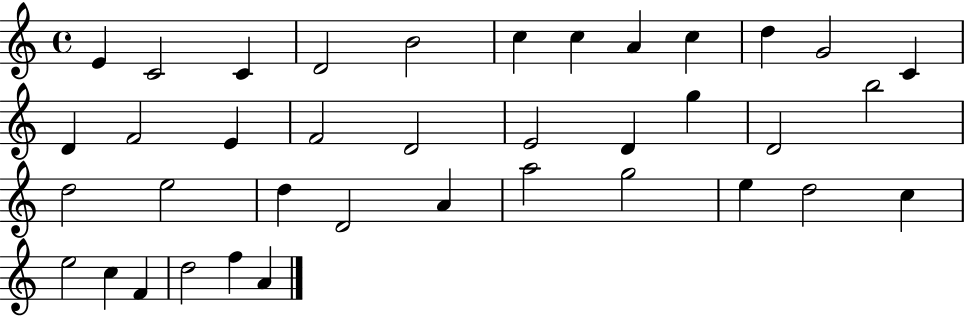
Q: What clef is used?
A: treble